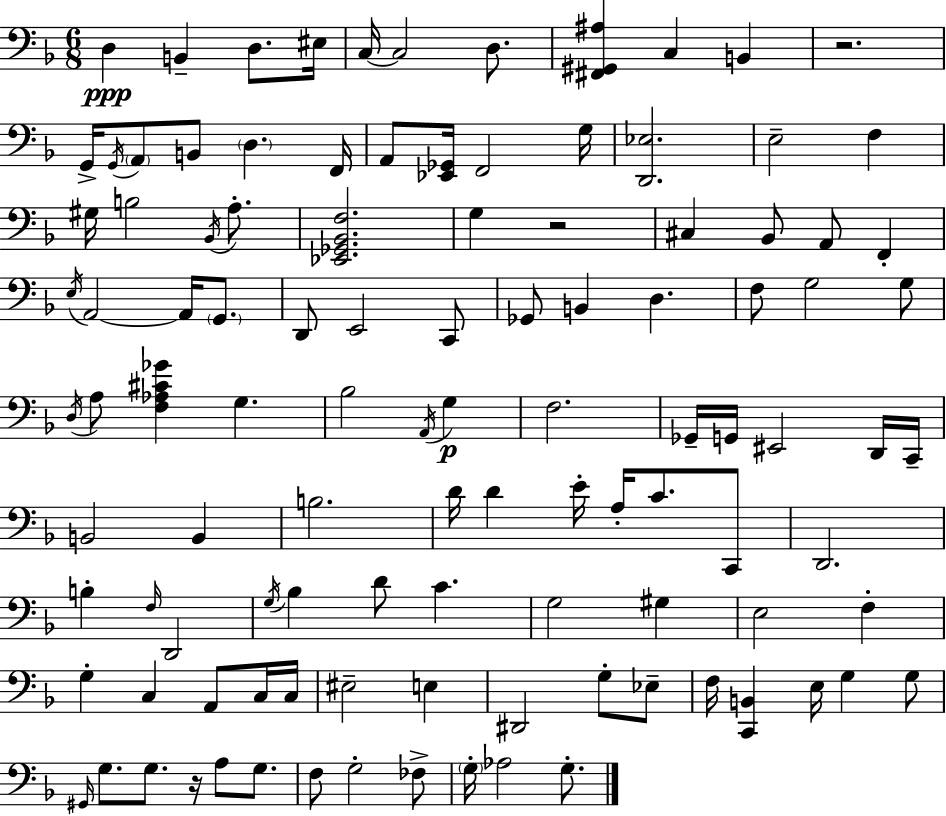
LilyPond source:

{
  \clef bass
  \numericTimeSignature
  \time 6/8
  \key d \minor
  d4\ppp b,4-- d8. eis16 | c16~ c2 d8. | <fis, gis, ais>4 c4 b,4 | r2. | \break g,16-> \acciaccatura { g,16 } \parenthesize a,8 b,8 \parenthesize d4. f,16 | a,8 <ees, ges,>16 f,2 g16 | <d, ees>2. | e2-- f4 | \break gis16 b2 \acciaccatura { bes,16 } a8.-. | <ees, ges, bes, f>2. | g4 r2 | cis4 bes,8 a,8 f,4-. | \break \acciaccatura { e16 } a,2~ a,16 \parenthesize g,8. | d,8 e,2 c,8 | ges,8 b,4 d4. | f8 g2 g8 | \break \acciaccatura { d16 } a8 <f aes cis' ges'>4 g4. | bes2 \acciaccatura { a,16 } g4\p | f2. | ges,16-- g,16 eis,2 d,16 c,16-- | \break b,2 b,4 | b2. | d'16 d'4 e'16-. a16-. c'8. c,8 | d,2. | \break b4-. \grace { f16 } d,2 | \acciaccatura { g16 } bes4 d'8 c'4. | g2 gis4 | e2 f4-. | \break g4-. c4 a,8 c16 c16 | eis2-- e4 | dis,2 g8-. ees8-- | f16 <c, b,>4 e16 g4 g8 | \break \grace { gis,16 } g8. g8. r16 a8 g8. | f8 g2-. fes8-> | \parenthesize g16-. aes2 g8.-. | \bar "|."
}